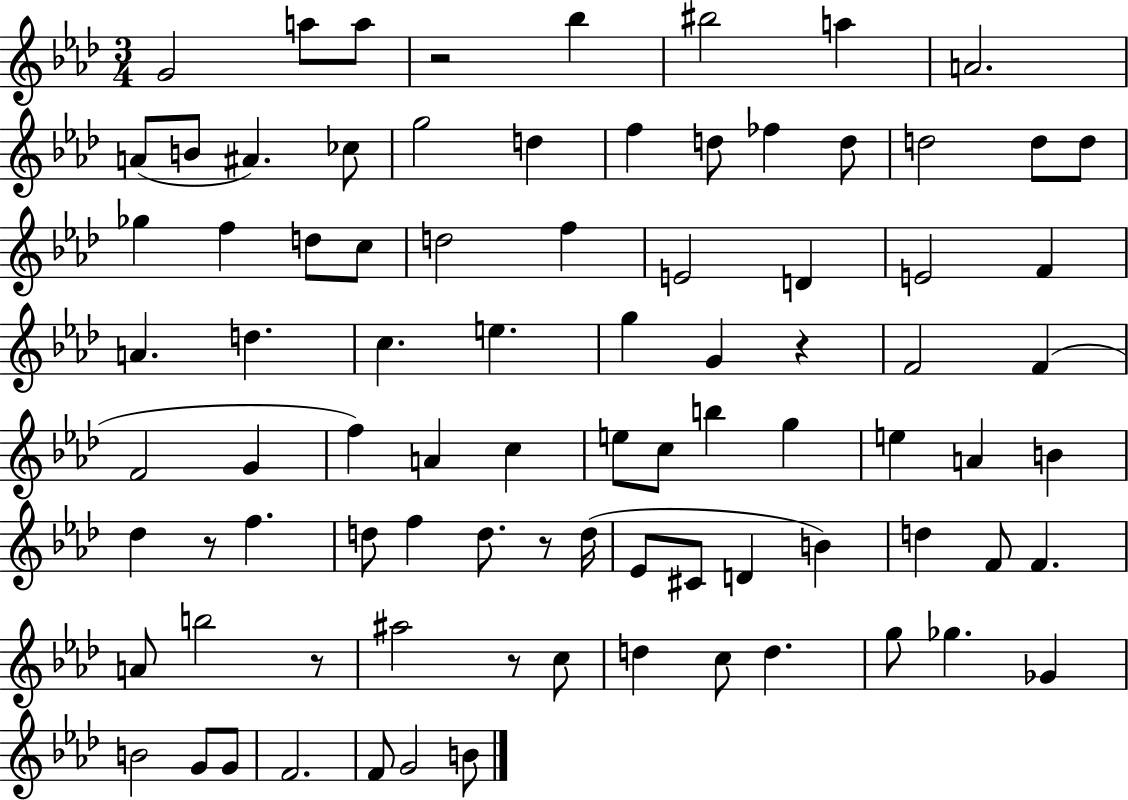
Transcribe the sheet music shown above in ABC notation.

X:1
T:
M:3/4
L:1/8
K:Ab
G4 =a =a | z4 b2 | ^b4 =a2 | =A6 |
(=A =B ^A3) _c | g4 =d2 | f2 =d _f2 =d | =d4 =d =d |
_g2 f2 =d c | =d4 f2 | =E4 =D2 | =E4 F2 |
=A3 =d3 | c3 =e3 | g2 G2 z2 | F4 (F2 |
F4 G2 | f2) =A2 c2 | =e c =b2 g2 | =e2 =A2 =B2 |
d2 z f3 | =d f2 =d3/2 z (=d/2 | E ^C =D2 =B2) | =d2 F F3 |
=A =b4 z | ^a4 z c | =d2 c =d3 | g _g3 _G2 |
=B4 G G | F6 | F G4 =B |]